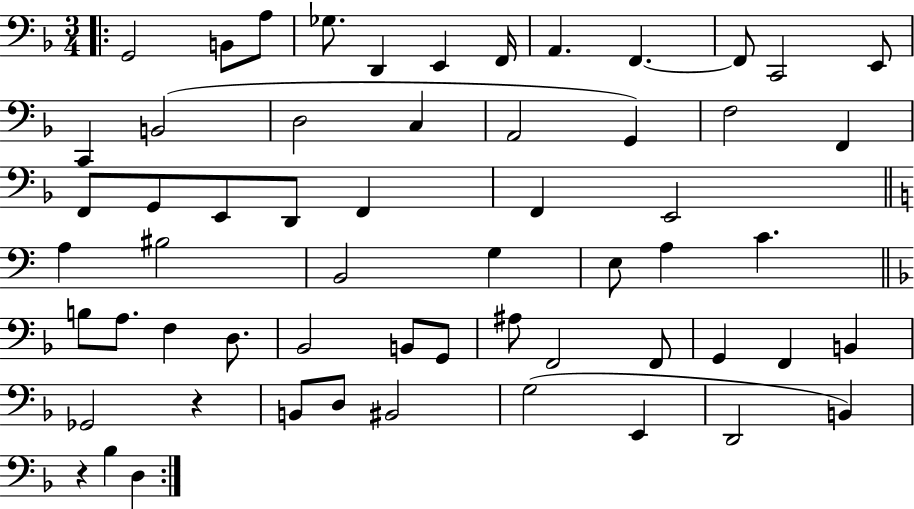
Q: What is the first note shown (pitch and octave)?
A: G2